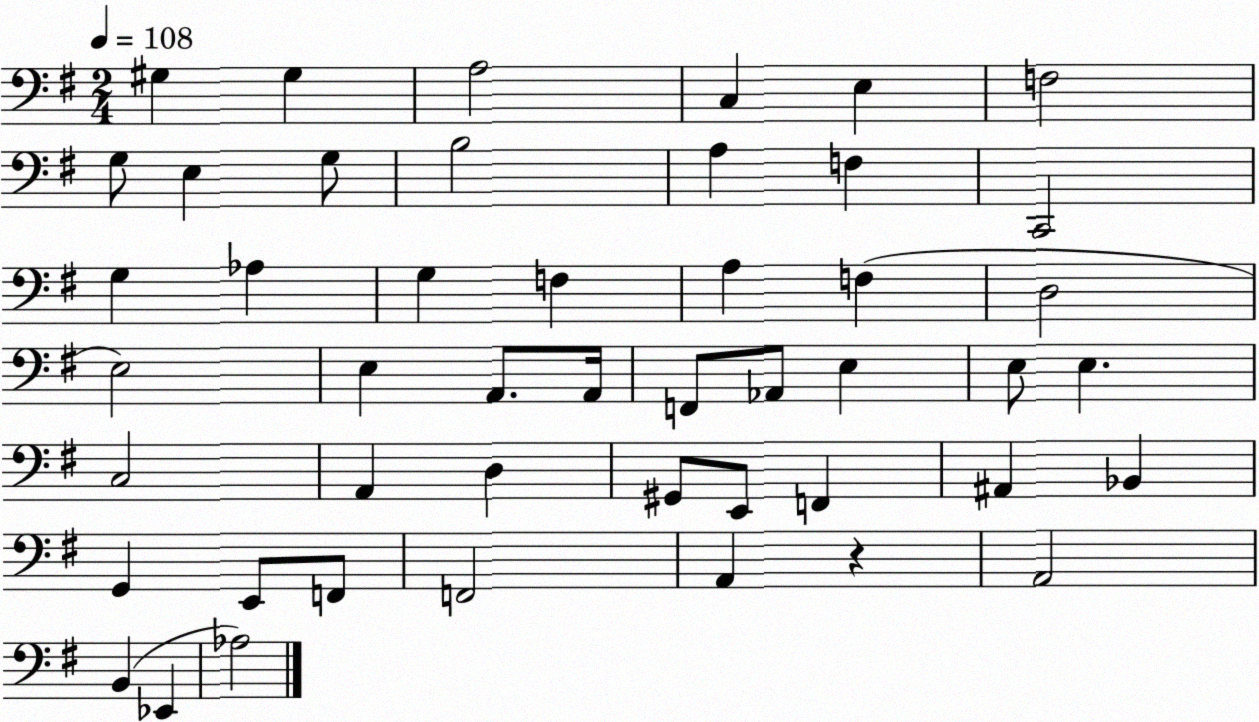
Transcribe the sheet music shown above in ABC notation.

X:1
T:
M:2/4
L:1/8
Q:1/4=108
K:G clef=bass
^G,2 ^G,2 | A,4 | C,2 E,2 | =F,4 |
G, E,2 G, | B,4 | A,2 =F,2 | C,,4 |
G,2 _A,2 | G,2 =F,2 | A,2 (=F,2 | D,4 |
E,4) | E,2 A,,3/2 A,,/2 | =F,, _A,, E,2 | E, E,3 |
C,4 | A,,2 D,2 | ^G,, E,, =F,,2 | ^A,,2 _B,,2 |
G,,2 E,, =F,, | =F,,4 | A,,2 z2 | A,,4 |
(B,,2 _E,,2 | _A,4) |]